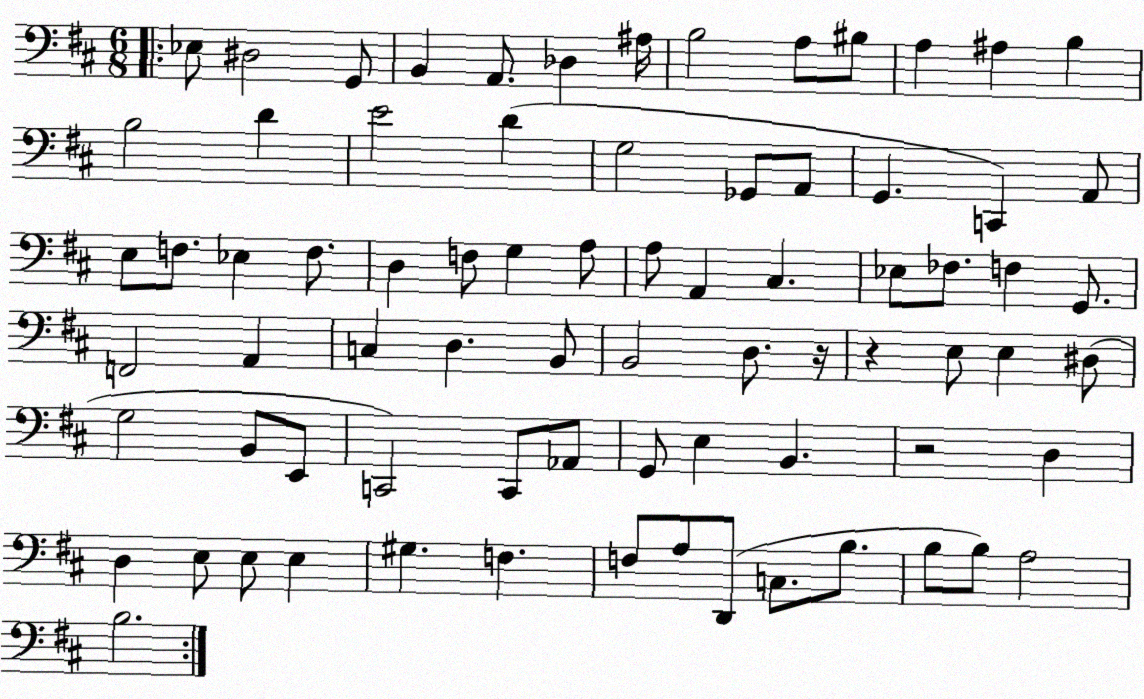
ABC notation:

X:1
T:
M:6/8
L:1/8
K:D clef=bass
|: _E, ^D,4 G,, | B,,2 A,,3/2 _D,2 ^A,/2 | B,4 A, ^B, | A,2 ^A,2 B,2 |
B,4 D2 | E4 (D2 | G,4 _G,, A,, | G,,3 =C,,2) A,, |
E, =F,3/2 _E,2 =F,3/2 | D,2 =F, G,2 A, | A, A,,2 C,3 | _E, _F,3/2 =F,2 G,,3/2 |
=F,,4 A,,2 | =C,2 D,3 B,, | B,,4 D,3/2 z/2 | z2 E, E,2 (^D, |
G,4 B,, E,, | =C,,4) =C,, _A,, | G,, E,2 B,,3 | z4 D,2 |
D,2 E, E, E,2 | ^G,3 =F,3 | =F, A, (D,, =C,3/2 B,3/2 | B, B,) A,4 |
B,6 :|